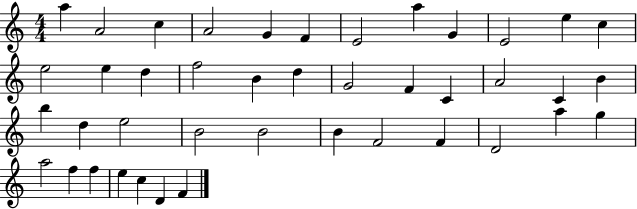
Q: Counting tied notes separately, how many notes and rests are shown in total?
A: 42